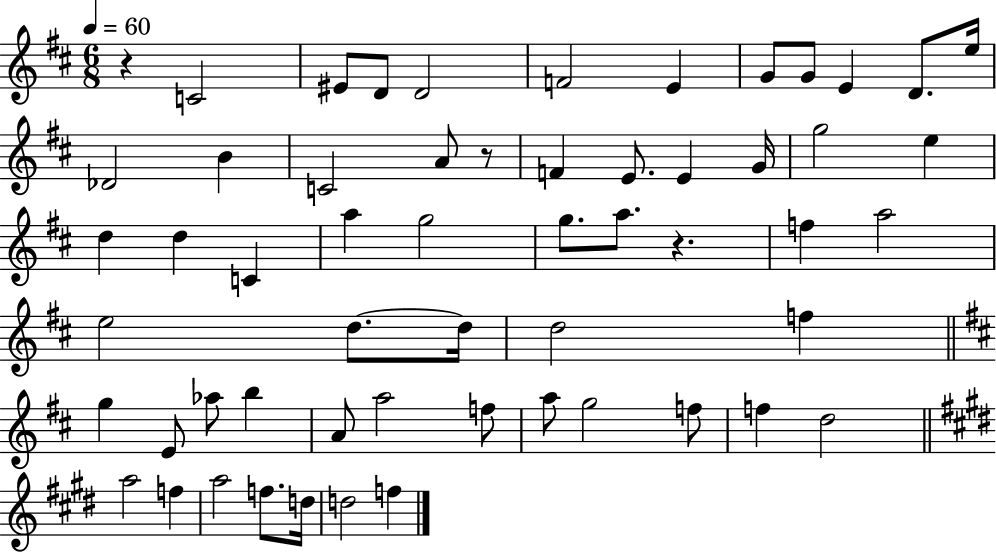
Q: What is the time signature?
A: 6/8